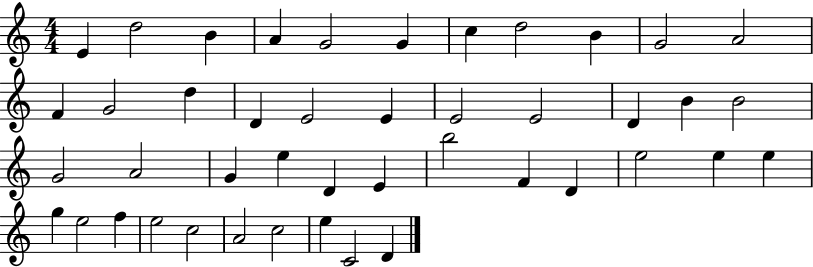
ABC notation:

X:1
T:
M:4/4
L:1/8
K:C
E2 d4 B2 | A2 G4 G2 | c2 d4 B2 | G4 A4 |
F2 G4 d2 | D2 E4 E2 | E4 E4 | D2 B2 B4 |
G4 A4 | G2 e2 D2 E2 | b4 F2 D2 | e4 e2 e2 |
g2 e4 f2 | e4 c4 | A4 c4 | e2 C4 D2 |]